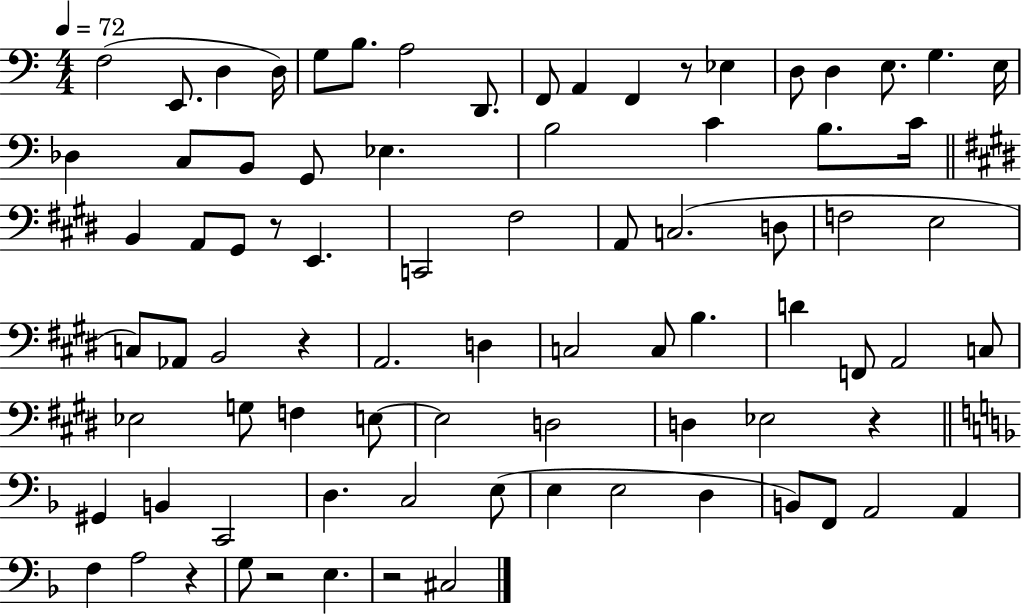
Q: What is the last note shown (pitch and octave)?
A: C#3